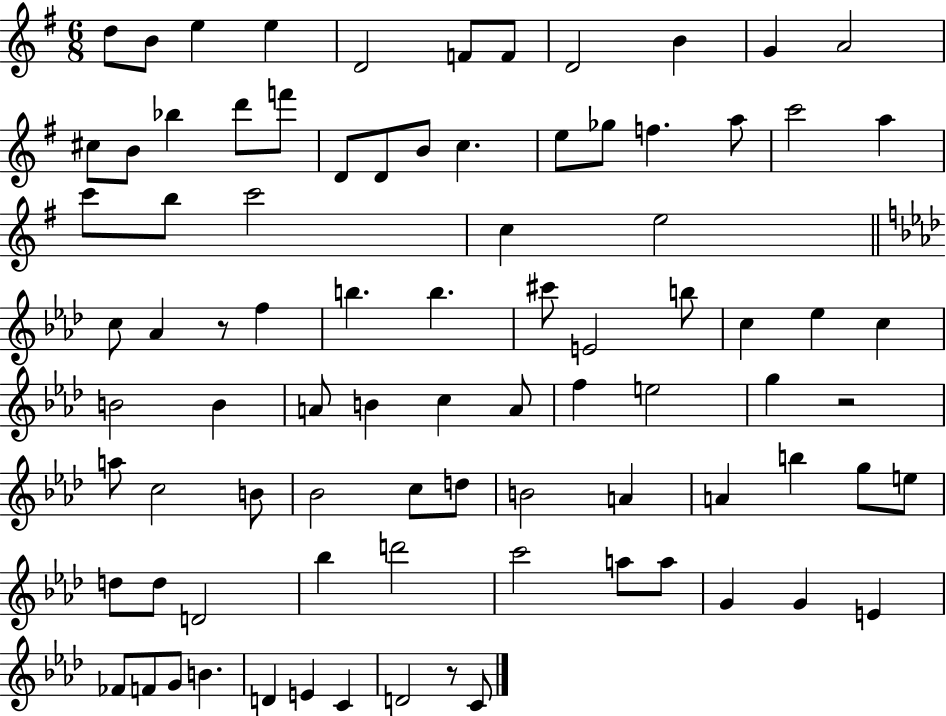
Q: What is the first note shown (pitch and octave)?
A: D5